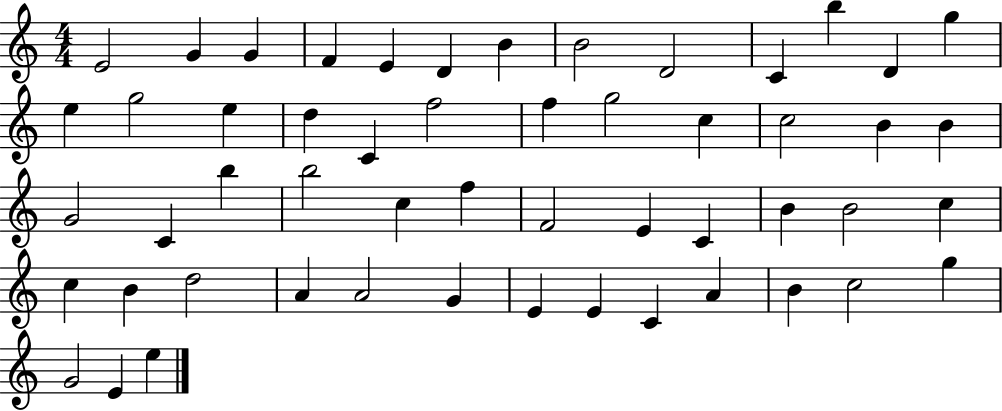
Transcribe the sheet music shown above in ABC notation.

X:1
T:
M:4/4
L:1/8
K:C
E4 G2 G2 | F2 E2 D2 B2 | B4 D4 | C2 b2 D2 g2 |
e2 g4 e2 | d2 C2 f4 | f2 g4 c2 | c4 B2 B2 |
G4 C2 b2 | b4 c2 f2 | F4 E2 C2 | B2 B4 c2 |
c2 B2 d4 | A2 A4 G2 | E2 E2 C2 A2 | B2 c4 g2 |
G4 E2 e2 |]